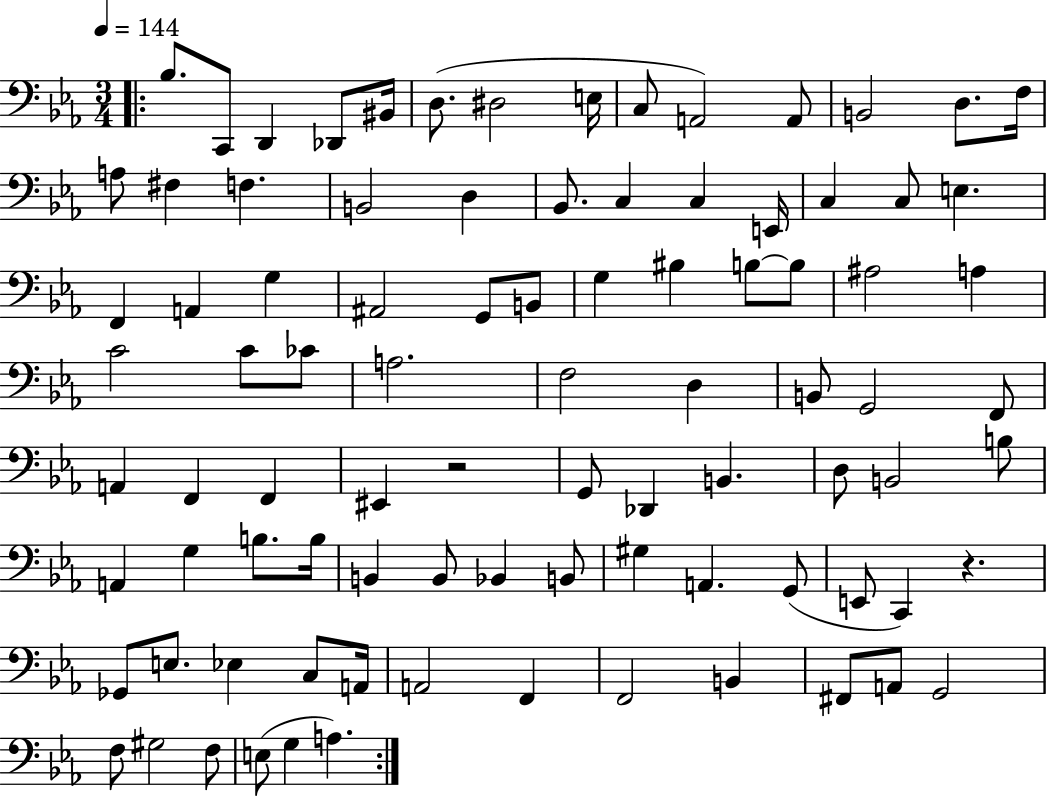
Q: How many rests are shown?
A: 2